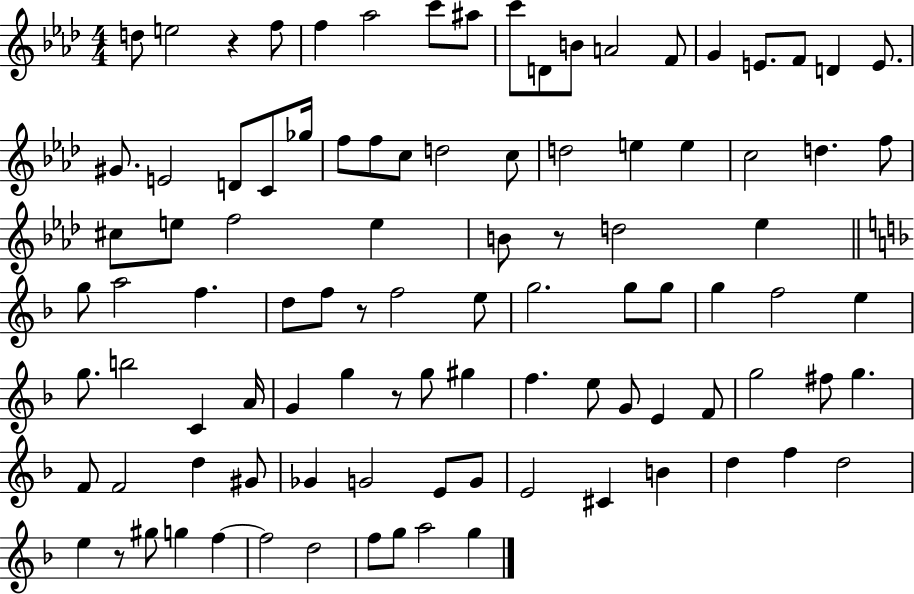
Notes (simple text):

D5/e E5/h R/q F5/e F5/q Ab5/h C6/e A#5/e C6/e D4/e B4/e A4/h F4/e G4/q E4/e. F4/e D4/q E4/e. G#4/e. E4/h D4/e C4/e Gb5/s F5/e F5/e C5/e D5/h C5/e D5/h E5/q E5/q C5/h D5/q. F5/e C#5/e E5/e F5/h E5/q B4/e R/e D5/h Eb5/q G5/e A5/h F5/q. D5/e F5/e R/e F5/h E5/e G5/h. G5/e G5/e G5/q F5/h E5/q G5/e. B5/h C4/q A4/s G4/q G5/q R/e G5/e G#5/q F5/q. E5/e G4/e E4/q F4/e G5/h F#5/e G5/q. F4/e F4/h D5/q G#4/e Gb4/q G4/h E4/e G4/e E4/h C#4/q B4/q D5/q F5/q D5/h E5/q R/e G#5/e G5/q F5/q F5/h D5/h F5/e G5/e A5/h G5/q